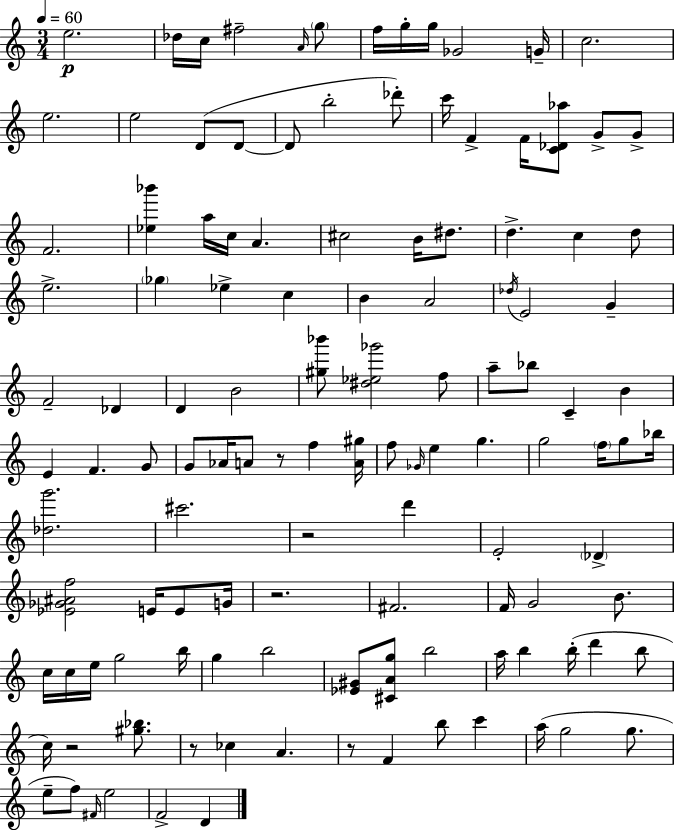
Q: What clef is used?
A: treble